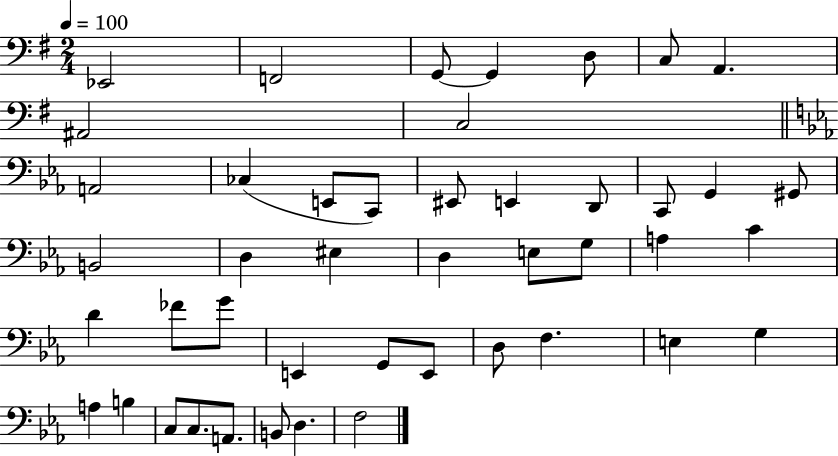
{
  \clef bass
  \numericTimeSignature
  \time 2/4
  \key g \major
  \tempo 4 = 100
  ees,2 | f,2 | g,8~ g,4 d8 | c8 a,4. | \break ais,2 | c2 | \bar "||" \break \key c \minor a,2 | ces4( e,8 c,8) | eis,8 e,4 d,8 | c,8 g,4 gis,8 | \break b,2 | d4 eis4 | d4 e8 g8 | a4 c'4 | \break d'4 fes'8 g'8 | e,4 g,8 e,8 | d8 f4. | e4 g4 | \break a4 b4 | c8 c8. a,8. | b,8 d4. | f2 | \break \bar "|."
}